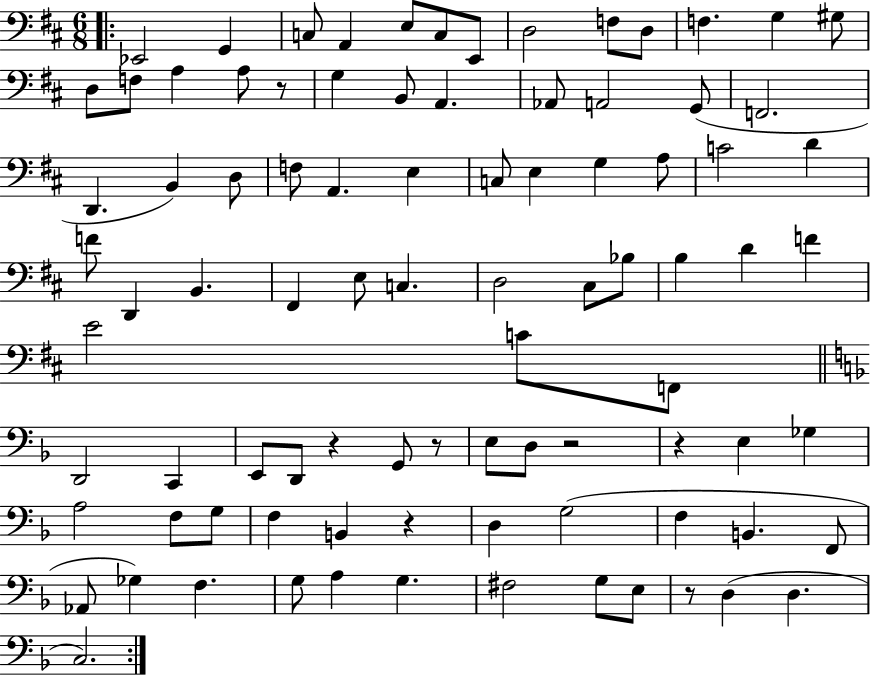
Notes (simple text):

Eb2/h G2/q C3/e A2/q E3/e C3/e E2/e D3/h F3/e D3/e F3/q. G3/q G#3/e D3/e F3/e A3/q A3/e R/e G3/q B2/e A2/q. Ab2/e A2/h G2/e F2/h. D2/q. B2/q D3/e F3/e A2/q. E3/q C3/e E3/q G3/q A3/e C4/h D4/q F4/e D2/q B2/q. F#2/q E3/e C3/q. D3/h C#3/e Bb3/e B3/q D4/q F4/q E4/h C4/e F2/e D2/h C2/q E2/e D2/e R/q G2/e R/e E3/e D3/e R/h R/q E3/q Gb3/q A3/h F3/e G3/e F3/q B2/q R/q D3/q G3/h F3/q B2/q. F2/e Ab2/e Gb3/q F3/q. G3/e A3/q G3/q. F#3/h G3/e E3/e R/e D3/q D3/q. C3/h.